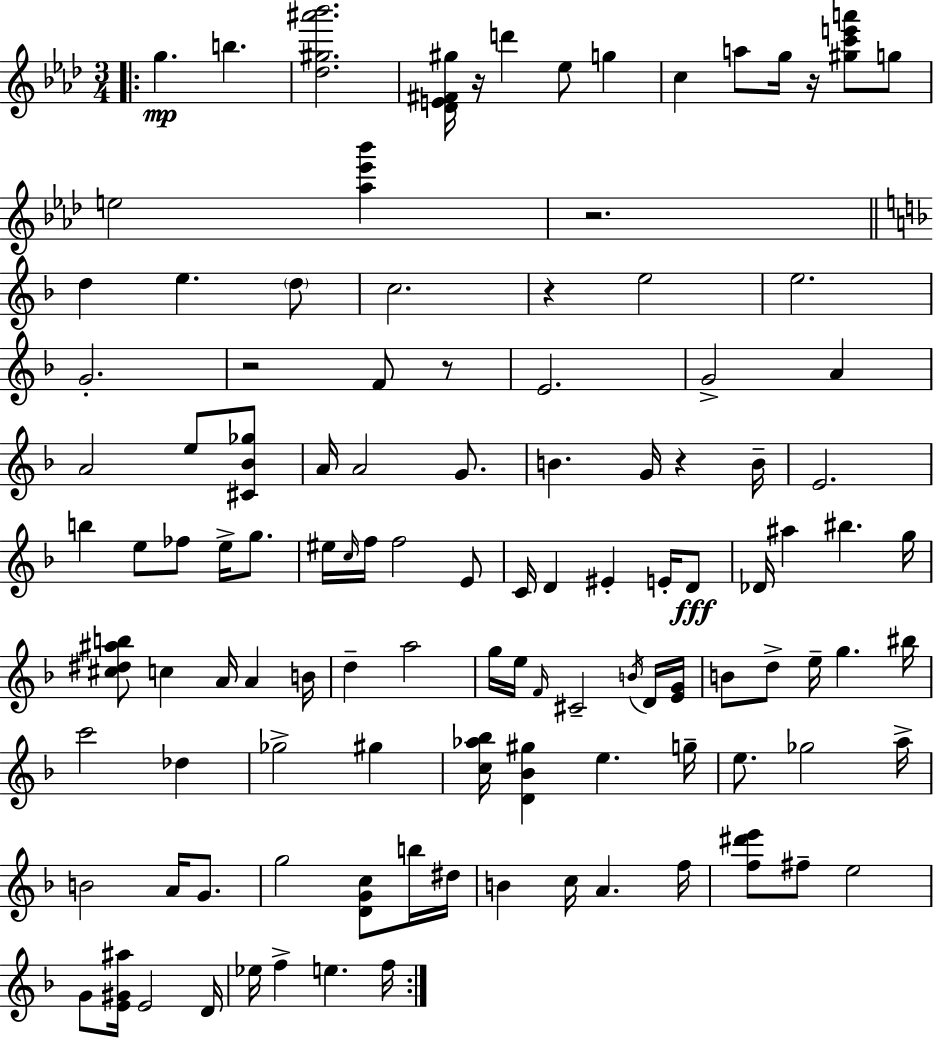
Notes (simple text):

G5/q. B5/q. [Db5,G#5,A#6,Bb6]/h. [Db4,E4,F#4,G#5]/s R/s D6/q Eb5/e G5/q C5/q A5/e G5/s R/s [G#5,C6,E6,A6]/e G5/e E5/h [Ab5,Eb6,Bb6]/q R/h. D5/q E5/q. D5/e C5/h. R/q E5/h E5/h. G4/h. R/h F4/e R/e E4/h. G4/h A4/q A4/h E5/e [C#4,Bb4,Gb5]/e A4/s A4/h G4/e. B4/q. G4/s R/q B4/s E4/h. B5/q E5/e Fb5/e E5/s G5/e. E#5/s {C5/s} F5/s F5/h E4/e C4/s D4/q E#4/q E4/s D4/e Db4/s A#5/q B#5/q. G5/s [C#5,D#5,A#5,B5]/e C5/q A4/s A4/q B4/s D5/q A5/h G5/s E5/s {F4/s} C#4/h {B4/s} D4/s [E4,G4]/s B4/e D5/e E5/s G5/q. B#5/s C6/h Db5/q Gb5/h G#5/q [C5,Ab5,Bb5]/s [D4,Bb4,G#5]/q E5/q. G5/s E5/e. Gb5/h A5/s B4/h A4/s G4/e. G5/h [D4,G4,C5]/e B5/s D#5/s B4/q C5/s A4/q. F5/s [F5,D#6,E6]/e F#5/e E5/h G4/e [E4,G#4,A#5]/s E4/h D4/s Eb5/s F5/q E5/q. F5/s